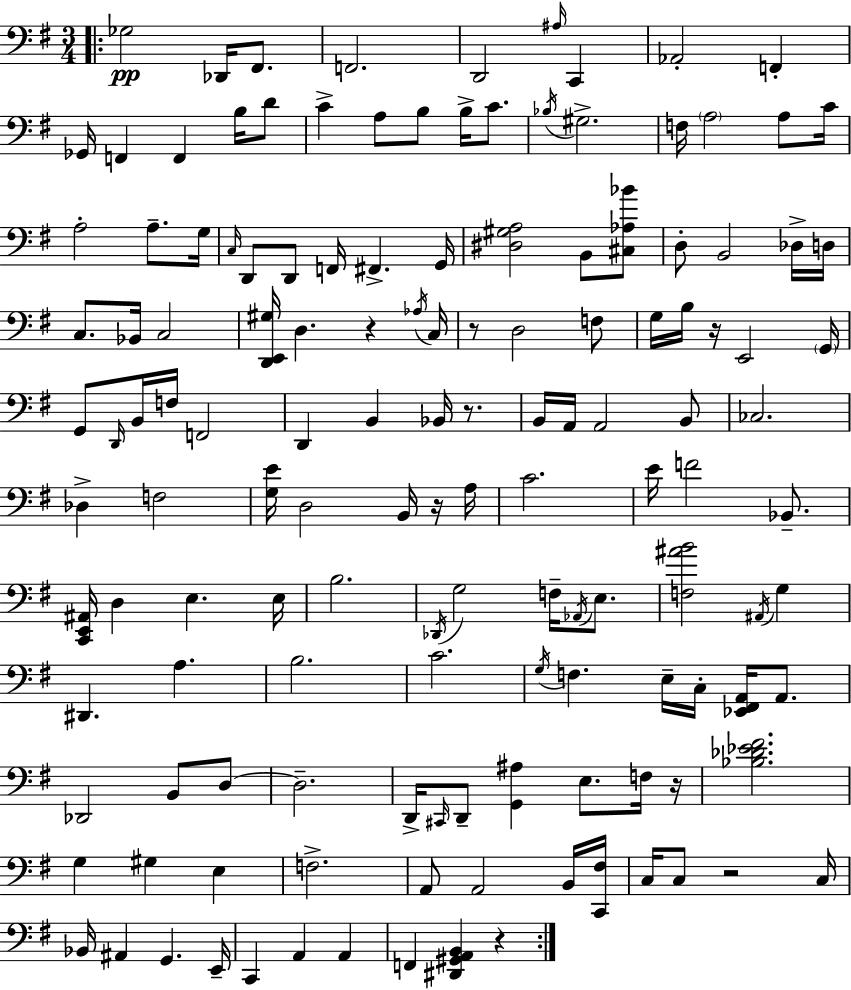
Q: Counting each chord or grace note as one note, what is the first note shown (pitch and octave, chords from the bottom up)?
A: Gb3